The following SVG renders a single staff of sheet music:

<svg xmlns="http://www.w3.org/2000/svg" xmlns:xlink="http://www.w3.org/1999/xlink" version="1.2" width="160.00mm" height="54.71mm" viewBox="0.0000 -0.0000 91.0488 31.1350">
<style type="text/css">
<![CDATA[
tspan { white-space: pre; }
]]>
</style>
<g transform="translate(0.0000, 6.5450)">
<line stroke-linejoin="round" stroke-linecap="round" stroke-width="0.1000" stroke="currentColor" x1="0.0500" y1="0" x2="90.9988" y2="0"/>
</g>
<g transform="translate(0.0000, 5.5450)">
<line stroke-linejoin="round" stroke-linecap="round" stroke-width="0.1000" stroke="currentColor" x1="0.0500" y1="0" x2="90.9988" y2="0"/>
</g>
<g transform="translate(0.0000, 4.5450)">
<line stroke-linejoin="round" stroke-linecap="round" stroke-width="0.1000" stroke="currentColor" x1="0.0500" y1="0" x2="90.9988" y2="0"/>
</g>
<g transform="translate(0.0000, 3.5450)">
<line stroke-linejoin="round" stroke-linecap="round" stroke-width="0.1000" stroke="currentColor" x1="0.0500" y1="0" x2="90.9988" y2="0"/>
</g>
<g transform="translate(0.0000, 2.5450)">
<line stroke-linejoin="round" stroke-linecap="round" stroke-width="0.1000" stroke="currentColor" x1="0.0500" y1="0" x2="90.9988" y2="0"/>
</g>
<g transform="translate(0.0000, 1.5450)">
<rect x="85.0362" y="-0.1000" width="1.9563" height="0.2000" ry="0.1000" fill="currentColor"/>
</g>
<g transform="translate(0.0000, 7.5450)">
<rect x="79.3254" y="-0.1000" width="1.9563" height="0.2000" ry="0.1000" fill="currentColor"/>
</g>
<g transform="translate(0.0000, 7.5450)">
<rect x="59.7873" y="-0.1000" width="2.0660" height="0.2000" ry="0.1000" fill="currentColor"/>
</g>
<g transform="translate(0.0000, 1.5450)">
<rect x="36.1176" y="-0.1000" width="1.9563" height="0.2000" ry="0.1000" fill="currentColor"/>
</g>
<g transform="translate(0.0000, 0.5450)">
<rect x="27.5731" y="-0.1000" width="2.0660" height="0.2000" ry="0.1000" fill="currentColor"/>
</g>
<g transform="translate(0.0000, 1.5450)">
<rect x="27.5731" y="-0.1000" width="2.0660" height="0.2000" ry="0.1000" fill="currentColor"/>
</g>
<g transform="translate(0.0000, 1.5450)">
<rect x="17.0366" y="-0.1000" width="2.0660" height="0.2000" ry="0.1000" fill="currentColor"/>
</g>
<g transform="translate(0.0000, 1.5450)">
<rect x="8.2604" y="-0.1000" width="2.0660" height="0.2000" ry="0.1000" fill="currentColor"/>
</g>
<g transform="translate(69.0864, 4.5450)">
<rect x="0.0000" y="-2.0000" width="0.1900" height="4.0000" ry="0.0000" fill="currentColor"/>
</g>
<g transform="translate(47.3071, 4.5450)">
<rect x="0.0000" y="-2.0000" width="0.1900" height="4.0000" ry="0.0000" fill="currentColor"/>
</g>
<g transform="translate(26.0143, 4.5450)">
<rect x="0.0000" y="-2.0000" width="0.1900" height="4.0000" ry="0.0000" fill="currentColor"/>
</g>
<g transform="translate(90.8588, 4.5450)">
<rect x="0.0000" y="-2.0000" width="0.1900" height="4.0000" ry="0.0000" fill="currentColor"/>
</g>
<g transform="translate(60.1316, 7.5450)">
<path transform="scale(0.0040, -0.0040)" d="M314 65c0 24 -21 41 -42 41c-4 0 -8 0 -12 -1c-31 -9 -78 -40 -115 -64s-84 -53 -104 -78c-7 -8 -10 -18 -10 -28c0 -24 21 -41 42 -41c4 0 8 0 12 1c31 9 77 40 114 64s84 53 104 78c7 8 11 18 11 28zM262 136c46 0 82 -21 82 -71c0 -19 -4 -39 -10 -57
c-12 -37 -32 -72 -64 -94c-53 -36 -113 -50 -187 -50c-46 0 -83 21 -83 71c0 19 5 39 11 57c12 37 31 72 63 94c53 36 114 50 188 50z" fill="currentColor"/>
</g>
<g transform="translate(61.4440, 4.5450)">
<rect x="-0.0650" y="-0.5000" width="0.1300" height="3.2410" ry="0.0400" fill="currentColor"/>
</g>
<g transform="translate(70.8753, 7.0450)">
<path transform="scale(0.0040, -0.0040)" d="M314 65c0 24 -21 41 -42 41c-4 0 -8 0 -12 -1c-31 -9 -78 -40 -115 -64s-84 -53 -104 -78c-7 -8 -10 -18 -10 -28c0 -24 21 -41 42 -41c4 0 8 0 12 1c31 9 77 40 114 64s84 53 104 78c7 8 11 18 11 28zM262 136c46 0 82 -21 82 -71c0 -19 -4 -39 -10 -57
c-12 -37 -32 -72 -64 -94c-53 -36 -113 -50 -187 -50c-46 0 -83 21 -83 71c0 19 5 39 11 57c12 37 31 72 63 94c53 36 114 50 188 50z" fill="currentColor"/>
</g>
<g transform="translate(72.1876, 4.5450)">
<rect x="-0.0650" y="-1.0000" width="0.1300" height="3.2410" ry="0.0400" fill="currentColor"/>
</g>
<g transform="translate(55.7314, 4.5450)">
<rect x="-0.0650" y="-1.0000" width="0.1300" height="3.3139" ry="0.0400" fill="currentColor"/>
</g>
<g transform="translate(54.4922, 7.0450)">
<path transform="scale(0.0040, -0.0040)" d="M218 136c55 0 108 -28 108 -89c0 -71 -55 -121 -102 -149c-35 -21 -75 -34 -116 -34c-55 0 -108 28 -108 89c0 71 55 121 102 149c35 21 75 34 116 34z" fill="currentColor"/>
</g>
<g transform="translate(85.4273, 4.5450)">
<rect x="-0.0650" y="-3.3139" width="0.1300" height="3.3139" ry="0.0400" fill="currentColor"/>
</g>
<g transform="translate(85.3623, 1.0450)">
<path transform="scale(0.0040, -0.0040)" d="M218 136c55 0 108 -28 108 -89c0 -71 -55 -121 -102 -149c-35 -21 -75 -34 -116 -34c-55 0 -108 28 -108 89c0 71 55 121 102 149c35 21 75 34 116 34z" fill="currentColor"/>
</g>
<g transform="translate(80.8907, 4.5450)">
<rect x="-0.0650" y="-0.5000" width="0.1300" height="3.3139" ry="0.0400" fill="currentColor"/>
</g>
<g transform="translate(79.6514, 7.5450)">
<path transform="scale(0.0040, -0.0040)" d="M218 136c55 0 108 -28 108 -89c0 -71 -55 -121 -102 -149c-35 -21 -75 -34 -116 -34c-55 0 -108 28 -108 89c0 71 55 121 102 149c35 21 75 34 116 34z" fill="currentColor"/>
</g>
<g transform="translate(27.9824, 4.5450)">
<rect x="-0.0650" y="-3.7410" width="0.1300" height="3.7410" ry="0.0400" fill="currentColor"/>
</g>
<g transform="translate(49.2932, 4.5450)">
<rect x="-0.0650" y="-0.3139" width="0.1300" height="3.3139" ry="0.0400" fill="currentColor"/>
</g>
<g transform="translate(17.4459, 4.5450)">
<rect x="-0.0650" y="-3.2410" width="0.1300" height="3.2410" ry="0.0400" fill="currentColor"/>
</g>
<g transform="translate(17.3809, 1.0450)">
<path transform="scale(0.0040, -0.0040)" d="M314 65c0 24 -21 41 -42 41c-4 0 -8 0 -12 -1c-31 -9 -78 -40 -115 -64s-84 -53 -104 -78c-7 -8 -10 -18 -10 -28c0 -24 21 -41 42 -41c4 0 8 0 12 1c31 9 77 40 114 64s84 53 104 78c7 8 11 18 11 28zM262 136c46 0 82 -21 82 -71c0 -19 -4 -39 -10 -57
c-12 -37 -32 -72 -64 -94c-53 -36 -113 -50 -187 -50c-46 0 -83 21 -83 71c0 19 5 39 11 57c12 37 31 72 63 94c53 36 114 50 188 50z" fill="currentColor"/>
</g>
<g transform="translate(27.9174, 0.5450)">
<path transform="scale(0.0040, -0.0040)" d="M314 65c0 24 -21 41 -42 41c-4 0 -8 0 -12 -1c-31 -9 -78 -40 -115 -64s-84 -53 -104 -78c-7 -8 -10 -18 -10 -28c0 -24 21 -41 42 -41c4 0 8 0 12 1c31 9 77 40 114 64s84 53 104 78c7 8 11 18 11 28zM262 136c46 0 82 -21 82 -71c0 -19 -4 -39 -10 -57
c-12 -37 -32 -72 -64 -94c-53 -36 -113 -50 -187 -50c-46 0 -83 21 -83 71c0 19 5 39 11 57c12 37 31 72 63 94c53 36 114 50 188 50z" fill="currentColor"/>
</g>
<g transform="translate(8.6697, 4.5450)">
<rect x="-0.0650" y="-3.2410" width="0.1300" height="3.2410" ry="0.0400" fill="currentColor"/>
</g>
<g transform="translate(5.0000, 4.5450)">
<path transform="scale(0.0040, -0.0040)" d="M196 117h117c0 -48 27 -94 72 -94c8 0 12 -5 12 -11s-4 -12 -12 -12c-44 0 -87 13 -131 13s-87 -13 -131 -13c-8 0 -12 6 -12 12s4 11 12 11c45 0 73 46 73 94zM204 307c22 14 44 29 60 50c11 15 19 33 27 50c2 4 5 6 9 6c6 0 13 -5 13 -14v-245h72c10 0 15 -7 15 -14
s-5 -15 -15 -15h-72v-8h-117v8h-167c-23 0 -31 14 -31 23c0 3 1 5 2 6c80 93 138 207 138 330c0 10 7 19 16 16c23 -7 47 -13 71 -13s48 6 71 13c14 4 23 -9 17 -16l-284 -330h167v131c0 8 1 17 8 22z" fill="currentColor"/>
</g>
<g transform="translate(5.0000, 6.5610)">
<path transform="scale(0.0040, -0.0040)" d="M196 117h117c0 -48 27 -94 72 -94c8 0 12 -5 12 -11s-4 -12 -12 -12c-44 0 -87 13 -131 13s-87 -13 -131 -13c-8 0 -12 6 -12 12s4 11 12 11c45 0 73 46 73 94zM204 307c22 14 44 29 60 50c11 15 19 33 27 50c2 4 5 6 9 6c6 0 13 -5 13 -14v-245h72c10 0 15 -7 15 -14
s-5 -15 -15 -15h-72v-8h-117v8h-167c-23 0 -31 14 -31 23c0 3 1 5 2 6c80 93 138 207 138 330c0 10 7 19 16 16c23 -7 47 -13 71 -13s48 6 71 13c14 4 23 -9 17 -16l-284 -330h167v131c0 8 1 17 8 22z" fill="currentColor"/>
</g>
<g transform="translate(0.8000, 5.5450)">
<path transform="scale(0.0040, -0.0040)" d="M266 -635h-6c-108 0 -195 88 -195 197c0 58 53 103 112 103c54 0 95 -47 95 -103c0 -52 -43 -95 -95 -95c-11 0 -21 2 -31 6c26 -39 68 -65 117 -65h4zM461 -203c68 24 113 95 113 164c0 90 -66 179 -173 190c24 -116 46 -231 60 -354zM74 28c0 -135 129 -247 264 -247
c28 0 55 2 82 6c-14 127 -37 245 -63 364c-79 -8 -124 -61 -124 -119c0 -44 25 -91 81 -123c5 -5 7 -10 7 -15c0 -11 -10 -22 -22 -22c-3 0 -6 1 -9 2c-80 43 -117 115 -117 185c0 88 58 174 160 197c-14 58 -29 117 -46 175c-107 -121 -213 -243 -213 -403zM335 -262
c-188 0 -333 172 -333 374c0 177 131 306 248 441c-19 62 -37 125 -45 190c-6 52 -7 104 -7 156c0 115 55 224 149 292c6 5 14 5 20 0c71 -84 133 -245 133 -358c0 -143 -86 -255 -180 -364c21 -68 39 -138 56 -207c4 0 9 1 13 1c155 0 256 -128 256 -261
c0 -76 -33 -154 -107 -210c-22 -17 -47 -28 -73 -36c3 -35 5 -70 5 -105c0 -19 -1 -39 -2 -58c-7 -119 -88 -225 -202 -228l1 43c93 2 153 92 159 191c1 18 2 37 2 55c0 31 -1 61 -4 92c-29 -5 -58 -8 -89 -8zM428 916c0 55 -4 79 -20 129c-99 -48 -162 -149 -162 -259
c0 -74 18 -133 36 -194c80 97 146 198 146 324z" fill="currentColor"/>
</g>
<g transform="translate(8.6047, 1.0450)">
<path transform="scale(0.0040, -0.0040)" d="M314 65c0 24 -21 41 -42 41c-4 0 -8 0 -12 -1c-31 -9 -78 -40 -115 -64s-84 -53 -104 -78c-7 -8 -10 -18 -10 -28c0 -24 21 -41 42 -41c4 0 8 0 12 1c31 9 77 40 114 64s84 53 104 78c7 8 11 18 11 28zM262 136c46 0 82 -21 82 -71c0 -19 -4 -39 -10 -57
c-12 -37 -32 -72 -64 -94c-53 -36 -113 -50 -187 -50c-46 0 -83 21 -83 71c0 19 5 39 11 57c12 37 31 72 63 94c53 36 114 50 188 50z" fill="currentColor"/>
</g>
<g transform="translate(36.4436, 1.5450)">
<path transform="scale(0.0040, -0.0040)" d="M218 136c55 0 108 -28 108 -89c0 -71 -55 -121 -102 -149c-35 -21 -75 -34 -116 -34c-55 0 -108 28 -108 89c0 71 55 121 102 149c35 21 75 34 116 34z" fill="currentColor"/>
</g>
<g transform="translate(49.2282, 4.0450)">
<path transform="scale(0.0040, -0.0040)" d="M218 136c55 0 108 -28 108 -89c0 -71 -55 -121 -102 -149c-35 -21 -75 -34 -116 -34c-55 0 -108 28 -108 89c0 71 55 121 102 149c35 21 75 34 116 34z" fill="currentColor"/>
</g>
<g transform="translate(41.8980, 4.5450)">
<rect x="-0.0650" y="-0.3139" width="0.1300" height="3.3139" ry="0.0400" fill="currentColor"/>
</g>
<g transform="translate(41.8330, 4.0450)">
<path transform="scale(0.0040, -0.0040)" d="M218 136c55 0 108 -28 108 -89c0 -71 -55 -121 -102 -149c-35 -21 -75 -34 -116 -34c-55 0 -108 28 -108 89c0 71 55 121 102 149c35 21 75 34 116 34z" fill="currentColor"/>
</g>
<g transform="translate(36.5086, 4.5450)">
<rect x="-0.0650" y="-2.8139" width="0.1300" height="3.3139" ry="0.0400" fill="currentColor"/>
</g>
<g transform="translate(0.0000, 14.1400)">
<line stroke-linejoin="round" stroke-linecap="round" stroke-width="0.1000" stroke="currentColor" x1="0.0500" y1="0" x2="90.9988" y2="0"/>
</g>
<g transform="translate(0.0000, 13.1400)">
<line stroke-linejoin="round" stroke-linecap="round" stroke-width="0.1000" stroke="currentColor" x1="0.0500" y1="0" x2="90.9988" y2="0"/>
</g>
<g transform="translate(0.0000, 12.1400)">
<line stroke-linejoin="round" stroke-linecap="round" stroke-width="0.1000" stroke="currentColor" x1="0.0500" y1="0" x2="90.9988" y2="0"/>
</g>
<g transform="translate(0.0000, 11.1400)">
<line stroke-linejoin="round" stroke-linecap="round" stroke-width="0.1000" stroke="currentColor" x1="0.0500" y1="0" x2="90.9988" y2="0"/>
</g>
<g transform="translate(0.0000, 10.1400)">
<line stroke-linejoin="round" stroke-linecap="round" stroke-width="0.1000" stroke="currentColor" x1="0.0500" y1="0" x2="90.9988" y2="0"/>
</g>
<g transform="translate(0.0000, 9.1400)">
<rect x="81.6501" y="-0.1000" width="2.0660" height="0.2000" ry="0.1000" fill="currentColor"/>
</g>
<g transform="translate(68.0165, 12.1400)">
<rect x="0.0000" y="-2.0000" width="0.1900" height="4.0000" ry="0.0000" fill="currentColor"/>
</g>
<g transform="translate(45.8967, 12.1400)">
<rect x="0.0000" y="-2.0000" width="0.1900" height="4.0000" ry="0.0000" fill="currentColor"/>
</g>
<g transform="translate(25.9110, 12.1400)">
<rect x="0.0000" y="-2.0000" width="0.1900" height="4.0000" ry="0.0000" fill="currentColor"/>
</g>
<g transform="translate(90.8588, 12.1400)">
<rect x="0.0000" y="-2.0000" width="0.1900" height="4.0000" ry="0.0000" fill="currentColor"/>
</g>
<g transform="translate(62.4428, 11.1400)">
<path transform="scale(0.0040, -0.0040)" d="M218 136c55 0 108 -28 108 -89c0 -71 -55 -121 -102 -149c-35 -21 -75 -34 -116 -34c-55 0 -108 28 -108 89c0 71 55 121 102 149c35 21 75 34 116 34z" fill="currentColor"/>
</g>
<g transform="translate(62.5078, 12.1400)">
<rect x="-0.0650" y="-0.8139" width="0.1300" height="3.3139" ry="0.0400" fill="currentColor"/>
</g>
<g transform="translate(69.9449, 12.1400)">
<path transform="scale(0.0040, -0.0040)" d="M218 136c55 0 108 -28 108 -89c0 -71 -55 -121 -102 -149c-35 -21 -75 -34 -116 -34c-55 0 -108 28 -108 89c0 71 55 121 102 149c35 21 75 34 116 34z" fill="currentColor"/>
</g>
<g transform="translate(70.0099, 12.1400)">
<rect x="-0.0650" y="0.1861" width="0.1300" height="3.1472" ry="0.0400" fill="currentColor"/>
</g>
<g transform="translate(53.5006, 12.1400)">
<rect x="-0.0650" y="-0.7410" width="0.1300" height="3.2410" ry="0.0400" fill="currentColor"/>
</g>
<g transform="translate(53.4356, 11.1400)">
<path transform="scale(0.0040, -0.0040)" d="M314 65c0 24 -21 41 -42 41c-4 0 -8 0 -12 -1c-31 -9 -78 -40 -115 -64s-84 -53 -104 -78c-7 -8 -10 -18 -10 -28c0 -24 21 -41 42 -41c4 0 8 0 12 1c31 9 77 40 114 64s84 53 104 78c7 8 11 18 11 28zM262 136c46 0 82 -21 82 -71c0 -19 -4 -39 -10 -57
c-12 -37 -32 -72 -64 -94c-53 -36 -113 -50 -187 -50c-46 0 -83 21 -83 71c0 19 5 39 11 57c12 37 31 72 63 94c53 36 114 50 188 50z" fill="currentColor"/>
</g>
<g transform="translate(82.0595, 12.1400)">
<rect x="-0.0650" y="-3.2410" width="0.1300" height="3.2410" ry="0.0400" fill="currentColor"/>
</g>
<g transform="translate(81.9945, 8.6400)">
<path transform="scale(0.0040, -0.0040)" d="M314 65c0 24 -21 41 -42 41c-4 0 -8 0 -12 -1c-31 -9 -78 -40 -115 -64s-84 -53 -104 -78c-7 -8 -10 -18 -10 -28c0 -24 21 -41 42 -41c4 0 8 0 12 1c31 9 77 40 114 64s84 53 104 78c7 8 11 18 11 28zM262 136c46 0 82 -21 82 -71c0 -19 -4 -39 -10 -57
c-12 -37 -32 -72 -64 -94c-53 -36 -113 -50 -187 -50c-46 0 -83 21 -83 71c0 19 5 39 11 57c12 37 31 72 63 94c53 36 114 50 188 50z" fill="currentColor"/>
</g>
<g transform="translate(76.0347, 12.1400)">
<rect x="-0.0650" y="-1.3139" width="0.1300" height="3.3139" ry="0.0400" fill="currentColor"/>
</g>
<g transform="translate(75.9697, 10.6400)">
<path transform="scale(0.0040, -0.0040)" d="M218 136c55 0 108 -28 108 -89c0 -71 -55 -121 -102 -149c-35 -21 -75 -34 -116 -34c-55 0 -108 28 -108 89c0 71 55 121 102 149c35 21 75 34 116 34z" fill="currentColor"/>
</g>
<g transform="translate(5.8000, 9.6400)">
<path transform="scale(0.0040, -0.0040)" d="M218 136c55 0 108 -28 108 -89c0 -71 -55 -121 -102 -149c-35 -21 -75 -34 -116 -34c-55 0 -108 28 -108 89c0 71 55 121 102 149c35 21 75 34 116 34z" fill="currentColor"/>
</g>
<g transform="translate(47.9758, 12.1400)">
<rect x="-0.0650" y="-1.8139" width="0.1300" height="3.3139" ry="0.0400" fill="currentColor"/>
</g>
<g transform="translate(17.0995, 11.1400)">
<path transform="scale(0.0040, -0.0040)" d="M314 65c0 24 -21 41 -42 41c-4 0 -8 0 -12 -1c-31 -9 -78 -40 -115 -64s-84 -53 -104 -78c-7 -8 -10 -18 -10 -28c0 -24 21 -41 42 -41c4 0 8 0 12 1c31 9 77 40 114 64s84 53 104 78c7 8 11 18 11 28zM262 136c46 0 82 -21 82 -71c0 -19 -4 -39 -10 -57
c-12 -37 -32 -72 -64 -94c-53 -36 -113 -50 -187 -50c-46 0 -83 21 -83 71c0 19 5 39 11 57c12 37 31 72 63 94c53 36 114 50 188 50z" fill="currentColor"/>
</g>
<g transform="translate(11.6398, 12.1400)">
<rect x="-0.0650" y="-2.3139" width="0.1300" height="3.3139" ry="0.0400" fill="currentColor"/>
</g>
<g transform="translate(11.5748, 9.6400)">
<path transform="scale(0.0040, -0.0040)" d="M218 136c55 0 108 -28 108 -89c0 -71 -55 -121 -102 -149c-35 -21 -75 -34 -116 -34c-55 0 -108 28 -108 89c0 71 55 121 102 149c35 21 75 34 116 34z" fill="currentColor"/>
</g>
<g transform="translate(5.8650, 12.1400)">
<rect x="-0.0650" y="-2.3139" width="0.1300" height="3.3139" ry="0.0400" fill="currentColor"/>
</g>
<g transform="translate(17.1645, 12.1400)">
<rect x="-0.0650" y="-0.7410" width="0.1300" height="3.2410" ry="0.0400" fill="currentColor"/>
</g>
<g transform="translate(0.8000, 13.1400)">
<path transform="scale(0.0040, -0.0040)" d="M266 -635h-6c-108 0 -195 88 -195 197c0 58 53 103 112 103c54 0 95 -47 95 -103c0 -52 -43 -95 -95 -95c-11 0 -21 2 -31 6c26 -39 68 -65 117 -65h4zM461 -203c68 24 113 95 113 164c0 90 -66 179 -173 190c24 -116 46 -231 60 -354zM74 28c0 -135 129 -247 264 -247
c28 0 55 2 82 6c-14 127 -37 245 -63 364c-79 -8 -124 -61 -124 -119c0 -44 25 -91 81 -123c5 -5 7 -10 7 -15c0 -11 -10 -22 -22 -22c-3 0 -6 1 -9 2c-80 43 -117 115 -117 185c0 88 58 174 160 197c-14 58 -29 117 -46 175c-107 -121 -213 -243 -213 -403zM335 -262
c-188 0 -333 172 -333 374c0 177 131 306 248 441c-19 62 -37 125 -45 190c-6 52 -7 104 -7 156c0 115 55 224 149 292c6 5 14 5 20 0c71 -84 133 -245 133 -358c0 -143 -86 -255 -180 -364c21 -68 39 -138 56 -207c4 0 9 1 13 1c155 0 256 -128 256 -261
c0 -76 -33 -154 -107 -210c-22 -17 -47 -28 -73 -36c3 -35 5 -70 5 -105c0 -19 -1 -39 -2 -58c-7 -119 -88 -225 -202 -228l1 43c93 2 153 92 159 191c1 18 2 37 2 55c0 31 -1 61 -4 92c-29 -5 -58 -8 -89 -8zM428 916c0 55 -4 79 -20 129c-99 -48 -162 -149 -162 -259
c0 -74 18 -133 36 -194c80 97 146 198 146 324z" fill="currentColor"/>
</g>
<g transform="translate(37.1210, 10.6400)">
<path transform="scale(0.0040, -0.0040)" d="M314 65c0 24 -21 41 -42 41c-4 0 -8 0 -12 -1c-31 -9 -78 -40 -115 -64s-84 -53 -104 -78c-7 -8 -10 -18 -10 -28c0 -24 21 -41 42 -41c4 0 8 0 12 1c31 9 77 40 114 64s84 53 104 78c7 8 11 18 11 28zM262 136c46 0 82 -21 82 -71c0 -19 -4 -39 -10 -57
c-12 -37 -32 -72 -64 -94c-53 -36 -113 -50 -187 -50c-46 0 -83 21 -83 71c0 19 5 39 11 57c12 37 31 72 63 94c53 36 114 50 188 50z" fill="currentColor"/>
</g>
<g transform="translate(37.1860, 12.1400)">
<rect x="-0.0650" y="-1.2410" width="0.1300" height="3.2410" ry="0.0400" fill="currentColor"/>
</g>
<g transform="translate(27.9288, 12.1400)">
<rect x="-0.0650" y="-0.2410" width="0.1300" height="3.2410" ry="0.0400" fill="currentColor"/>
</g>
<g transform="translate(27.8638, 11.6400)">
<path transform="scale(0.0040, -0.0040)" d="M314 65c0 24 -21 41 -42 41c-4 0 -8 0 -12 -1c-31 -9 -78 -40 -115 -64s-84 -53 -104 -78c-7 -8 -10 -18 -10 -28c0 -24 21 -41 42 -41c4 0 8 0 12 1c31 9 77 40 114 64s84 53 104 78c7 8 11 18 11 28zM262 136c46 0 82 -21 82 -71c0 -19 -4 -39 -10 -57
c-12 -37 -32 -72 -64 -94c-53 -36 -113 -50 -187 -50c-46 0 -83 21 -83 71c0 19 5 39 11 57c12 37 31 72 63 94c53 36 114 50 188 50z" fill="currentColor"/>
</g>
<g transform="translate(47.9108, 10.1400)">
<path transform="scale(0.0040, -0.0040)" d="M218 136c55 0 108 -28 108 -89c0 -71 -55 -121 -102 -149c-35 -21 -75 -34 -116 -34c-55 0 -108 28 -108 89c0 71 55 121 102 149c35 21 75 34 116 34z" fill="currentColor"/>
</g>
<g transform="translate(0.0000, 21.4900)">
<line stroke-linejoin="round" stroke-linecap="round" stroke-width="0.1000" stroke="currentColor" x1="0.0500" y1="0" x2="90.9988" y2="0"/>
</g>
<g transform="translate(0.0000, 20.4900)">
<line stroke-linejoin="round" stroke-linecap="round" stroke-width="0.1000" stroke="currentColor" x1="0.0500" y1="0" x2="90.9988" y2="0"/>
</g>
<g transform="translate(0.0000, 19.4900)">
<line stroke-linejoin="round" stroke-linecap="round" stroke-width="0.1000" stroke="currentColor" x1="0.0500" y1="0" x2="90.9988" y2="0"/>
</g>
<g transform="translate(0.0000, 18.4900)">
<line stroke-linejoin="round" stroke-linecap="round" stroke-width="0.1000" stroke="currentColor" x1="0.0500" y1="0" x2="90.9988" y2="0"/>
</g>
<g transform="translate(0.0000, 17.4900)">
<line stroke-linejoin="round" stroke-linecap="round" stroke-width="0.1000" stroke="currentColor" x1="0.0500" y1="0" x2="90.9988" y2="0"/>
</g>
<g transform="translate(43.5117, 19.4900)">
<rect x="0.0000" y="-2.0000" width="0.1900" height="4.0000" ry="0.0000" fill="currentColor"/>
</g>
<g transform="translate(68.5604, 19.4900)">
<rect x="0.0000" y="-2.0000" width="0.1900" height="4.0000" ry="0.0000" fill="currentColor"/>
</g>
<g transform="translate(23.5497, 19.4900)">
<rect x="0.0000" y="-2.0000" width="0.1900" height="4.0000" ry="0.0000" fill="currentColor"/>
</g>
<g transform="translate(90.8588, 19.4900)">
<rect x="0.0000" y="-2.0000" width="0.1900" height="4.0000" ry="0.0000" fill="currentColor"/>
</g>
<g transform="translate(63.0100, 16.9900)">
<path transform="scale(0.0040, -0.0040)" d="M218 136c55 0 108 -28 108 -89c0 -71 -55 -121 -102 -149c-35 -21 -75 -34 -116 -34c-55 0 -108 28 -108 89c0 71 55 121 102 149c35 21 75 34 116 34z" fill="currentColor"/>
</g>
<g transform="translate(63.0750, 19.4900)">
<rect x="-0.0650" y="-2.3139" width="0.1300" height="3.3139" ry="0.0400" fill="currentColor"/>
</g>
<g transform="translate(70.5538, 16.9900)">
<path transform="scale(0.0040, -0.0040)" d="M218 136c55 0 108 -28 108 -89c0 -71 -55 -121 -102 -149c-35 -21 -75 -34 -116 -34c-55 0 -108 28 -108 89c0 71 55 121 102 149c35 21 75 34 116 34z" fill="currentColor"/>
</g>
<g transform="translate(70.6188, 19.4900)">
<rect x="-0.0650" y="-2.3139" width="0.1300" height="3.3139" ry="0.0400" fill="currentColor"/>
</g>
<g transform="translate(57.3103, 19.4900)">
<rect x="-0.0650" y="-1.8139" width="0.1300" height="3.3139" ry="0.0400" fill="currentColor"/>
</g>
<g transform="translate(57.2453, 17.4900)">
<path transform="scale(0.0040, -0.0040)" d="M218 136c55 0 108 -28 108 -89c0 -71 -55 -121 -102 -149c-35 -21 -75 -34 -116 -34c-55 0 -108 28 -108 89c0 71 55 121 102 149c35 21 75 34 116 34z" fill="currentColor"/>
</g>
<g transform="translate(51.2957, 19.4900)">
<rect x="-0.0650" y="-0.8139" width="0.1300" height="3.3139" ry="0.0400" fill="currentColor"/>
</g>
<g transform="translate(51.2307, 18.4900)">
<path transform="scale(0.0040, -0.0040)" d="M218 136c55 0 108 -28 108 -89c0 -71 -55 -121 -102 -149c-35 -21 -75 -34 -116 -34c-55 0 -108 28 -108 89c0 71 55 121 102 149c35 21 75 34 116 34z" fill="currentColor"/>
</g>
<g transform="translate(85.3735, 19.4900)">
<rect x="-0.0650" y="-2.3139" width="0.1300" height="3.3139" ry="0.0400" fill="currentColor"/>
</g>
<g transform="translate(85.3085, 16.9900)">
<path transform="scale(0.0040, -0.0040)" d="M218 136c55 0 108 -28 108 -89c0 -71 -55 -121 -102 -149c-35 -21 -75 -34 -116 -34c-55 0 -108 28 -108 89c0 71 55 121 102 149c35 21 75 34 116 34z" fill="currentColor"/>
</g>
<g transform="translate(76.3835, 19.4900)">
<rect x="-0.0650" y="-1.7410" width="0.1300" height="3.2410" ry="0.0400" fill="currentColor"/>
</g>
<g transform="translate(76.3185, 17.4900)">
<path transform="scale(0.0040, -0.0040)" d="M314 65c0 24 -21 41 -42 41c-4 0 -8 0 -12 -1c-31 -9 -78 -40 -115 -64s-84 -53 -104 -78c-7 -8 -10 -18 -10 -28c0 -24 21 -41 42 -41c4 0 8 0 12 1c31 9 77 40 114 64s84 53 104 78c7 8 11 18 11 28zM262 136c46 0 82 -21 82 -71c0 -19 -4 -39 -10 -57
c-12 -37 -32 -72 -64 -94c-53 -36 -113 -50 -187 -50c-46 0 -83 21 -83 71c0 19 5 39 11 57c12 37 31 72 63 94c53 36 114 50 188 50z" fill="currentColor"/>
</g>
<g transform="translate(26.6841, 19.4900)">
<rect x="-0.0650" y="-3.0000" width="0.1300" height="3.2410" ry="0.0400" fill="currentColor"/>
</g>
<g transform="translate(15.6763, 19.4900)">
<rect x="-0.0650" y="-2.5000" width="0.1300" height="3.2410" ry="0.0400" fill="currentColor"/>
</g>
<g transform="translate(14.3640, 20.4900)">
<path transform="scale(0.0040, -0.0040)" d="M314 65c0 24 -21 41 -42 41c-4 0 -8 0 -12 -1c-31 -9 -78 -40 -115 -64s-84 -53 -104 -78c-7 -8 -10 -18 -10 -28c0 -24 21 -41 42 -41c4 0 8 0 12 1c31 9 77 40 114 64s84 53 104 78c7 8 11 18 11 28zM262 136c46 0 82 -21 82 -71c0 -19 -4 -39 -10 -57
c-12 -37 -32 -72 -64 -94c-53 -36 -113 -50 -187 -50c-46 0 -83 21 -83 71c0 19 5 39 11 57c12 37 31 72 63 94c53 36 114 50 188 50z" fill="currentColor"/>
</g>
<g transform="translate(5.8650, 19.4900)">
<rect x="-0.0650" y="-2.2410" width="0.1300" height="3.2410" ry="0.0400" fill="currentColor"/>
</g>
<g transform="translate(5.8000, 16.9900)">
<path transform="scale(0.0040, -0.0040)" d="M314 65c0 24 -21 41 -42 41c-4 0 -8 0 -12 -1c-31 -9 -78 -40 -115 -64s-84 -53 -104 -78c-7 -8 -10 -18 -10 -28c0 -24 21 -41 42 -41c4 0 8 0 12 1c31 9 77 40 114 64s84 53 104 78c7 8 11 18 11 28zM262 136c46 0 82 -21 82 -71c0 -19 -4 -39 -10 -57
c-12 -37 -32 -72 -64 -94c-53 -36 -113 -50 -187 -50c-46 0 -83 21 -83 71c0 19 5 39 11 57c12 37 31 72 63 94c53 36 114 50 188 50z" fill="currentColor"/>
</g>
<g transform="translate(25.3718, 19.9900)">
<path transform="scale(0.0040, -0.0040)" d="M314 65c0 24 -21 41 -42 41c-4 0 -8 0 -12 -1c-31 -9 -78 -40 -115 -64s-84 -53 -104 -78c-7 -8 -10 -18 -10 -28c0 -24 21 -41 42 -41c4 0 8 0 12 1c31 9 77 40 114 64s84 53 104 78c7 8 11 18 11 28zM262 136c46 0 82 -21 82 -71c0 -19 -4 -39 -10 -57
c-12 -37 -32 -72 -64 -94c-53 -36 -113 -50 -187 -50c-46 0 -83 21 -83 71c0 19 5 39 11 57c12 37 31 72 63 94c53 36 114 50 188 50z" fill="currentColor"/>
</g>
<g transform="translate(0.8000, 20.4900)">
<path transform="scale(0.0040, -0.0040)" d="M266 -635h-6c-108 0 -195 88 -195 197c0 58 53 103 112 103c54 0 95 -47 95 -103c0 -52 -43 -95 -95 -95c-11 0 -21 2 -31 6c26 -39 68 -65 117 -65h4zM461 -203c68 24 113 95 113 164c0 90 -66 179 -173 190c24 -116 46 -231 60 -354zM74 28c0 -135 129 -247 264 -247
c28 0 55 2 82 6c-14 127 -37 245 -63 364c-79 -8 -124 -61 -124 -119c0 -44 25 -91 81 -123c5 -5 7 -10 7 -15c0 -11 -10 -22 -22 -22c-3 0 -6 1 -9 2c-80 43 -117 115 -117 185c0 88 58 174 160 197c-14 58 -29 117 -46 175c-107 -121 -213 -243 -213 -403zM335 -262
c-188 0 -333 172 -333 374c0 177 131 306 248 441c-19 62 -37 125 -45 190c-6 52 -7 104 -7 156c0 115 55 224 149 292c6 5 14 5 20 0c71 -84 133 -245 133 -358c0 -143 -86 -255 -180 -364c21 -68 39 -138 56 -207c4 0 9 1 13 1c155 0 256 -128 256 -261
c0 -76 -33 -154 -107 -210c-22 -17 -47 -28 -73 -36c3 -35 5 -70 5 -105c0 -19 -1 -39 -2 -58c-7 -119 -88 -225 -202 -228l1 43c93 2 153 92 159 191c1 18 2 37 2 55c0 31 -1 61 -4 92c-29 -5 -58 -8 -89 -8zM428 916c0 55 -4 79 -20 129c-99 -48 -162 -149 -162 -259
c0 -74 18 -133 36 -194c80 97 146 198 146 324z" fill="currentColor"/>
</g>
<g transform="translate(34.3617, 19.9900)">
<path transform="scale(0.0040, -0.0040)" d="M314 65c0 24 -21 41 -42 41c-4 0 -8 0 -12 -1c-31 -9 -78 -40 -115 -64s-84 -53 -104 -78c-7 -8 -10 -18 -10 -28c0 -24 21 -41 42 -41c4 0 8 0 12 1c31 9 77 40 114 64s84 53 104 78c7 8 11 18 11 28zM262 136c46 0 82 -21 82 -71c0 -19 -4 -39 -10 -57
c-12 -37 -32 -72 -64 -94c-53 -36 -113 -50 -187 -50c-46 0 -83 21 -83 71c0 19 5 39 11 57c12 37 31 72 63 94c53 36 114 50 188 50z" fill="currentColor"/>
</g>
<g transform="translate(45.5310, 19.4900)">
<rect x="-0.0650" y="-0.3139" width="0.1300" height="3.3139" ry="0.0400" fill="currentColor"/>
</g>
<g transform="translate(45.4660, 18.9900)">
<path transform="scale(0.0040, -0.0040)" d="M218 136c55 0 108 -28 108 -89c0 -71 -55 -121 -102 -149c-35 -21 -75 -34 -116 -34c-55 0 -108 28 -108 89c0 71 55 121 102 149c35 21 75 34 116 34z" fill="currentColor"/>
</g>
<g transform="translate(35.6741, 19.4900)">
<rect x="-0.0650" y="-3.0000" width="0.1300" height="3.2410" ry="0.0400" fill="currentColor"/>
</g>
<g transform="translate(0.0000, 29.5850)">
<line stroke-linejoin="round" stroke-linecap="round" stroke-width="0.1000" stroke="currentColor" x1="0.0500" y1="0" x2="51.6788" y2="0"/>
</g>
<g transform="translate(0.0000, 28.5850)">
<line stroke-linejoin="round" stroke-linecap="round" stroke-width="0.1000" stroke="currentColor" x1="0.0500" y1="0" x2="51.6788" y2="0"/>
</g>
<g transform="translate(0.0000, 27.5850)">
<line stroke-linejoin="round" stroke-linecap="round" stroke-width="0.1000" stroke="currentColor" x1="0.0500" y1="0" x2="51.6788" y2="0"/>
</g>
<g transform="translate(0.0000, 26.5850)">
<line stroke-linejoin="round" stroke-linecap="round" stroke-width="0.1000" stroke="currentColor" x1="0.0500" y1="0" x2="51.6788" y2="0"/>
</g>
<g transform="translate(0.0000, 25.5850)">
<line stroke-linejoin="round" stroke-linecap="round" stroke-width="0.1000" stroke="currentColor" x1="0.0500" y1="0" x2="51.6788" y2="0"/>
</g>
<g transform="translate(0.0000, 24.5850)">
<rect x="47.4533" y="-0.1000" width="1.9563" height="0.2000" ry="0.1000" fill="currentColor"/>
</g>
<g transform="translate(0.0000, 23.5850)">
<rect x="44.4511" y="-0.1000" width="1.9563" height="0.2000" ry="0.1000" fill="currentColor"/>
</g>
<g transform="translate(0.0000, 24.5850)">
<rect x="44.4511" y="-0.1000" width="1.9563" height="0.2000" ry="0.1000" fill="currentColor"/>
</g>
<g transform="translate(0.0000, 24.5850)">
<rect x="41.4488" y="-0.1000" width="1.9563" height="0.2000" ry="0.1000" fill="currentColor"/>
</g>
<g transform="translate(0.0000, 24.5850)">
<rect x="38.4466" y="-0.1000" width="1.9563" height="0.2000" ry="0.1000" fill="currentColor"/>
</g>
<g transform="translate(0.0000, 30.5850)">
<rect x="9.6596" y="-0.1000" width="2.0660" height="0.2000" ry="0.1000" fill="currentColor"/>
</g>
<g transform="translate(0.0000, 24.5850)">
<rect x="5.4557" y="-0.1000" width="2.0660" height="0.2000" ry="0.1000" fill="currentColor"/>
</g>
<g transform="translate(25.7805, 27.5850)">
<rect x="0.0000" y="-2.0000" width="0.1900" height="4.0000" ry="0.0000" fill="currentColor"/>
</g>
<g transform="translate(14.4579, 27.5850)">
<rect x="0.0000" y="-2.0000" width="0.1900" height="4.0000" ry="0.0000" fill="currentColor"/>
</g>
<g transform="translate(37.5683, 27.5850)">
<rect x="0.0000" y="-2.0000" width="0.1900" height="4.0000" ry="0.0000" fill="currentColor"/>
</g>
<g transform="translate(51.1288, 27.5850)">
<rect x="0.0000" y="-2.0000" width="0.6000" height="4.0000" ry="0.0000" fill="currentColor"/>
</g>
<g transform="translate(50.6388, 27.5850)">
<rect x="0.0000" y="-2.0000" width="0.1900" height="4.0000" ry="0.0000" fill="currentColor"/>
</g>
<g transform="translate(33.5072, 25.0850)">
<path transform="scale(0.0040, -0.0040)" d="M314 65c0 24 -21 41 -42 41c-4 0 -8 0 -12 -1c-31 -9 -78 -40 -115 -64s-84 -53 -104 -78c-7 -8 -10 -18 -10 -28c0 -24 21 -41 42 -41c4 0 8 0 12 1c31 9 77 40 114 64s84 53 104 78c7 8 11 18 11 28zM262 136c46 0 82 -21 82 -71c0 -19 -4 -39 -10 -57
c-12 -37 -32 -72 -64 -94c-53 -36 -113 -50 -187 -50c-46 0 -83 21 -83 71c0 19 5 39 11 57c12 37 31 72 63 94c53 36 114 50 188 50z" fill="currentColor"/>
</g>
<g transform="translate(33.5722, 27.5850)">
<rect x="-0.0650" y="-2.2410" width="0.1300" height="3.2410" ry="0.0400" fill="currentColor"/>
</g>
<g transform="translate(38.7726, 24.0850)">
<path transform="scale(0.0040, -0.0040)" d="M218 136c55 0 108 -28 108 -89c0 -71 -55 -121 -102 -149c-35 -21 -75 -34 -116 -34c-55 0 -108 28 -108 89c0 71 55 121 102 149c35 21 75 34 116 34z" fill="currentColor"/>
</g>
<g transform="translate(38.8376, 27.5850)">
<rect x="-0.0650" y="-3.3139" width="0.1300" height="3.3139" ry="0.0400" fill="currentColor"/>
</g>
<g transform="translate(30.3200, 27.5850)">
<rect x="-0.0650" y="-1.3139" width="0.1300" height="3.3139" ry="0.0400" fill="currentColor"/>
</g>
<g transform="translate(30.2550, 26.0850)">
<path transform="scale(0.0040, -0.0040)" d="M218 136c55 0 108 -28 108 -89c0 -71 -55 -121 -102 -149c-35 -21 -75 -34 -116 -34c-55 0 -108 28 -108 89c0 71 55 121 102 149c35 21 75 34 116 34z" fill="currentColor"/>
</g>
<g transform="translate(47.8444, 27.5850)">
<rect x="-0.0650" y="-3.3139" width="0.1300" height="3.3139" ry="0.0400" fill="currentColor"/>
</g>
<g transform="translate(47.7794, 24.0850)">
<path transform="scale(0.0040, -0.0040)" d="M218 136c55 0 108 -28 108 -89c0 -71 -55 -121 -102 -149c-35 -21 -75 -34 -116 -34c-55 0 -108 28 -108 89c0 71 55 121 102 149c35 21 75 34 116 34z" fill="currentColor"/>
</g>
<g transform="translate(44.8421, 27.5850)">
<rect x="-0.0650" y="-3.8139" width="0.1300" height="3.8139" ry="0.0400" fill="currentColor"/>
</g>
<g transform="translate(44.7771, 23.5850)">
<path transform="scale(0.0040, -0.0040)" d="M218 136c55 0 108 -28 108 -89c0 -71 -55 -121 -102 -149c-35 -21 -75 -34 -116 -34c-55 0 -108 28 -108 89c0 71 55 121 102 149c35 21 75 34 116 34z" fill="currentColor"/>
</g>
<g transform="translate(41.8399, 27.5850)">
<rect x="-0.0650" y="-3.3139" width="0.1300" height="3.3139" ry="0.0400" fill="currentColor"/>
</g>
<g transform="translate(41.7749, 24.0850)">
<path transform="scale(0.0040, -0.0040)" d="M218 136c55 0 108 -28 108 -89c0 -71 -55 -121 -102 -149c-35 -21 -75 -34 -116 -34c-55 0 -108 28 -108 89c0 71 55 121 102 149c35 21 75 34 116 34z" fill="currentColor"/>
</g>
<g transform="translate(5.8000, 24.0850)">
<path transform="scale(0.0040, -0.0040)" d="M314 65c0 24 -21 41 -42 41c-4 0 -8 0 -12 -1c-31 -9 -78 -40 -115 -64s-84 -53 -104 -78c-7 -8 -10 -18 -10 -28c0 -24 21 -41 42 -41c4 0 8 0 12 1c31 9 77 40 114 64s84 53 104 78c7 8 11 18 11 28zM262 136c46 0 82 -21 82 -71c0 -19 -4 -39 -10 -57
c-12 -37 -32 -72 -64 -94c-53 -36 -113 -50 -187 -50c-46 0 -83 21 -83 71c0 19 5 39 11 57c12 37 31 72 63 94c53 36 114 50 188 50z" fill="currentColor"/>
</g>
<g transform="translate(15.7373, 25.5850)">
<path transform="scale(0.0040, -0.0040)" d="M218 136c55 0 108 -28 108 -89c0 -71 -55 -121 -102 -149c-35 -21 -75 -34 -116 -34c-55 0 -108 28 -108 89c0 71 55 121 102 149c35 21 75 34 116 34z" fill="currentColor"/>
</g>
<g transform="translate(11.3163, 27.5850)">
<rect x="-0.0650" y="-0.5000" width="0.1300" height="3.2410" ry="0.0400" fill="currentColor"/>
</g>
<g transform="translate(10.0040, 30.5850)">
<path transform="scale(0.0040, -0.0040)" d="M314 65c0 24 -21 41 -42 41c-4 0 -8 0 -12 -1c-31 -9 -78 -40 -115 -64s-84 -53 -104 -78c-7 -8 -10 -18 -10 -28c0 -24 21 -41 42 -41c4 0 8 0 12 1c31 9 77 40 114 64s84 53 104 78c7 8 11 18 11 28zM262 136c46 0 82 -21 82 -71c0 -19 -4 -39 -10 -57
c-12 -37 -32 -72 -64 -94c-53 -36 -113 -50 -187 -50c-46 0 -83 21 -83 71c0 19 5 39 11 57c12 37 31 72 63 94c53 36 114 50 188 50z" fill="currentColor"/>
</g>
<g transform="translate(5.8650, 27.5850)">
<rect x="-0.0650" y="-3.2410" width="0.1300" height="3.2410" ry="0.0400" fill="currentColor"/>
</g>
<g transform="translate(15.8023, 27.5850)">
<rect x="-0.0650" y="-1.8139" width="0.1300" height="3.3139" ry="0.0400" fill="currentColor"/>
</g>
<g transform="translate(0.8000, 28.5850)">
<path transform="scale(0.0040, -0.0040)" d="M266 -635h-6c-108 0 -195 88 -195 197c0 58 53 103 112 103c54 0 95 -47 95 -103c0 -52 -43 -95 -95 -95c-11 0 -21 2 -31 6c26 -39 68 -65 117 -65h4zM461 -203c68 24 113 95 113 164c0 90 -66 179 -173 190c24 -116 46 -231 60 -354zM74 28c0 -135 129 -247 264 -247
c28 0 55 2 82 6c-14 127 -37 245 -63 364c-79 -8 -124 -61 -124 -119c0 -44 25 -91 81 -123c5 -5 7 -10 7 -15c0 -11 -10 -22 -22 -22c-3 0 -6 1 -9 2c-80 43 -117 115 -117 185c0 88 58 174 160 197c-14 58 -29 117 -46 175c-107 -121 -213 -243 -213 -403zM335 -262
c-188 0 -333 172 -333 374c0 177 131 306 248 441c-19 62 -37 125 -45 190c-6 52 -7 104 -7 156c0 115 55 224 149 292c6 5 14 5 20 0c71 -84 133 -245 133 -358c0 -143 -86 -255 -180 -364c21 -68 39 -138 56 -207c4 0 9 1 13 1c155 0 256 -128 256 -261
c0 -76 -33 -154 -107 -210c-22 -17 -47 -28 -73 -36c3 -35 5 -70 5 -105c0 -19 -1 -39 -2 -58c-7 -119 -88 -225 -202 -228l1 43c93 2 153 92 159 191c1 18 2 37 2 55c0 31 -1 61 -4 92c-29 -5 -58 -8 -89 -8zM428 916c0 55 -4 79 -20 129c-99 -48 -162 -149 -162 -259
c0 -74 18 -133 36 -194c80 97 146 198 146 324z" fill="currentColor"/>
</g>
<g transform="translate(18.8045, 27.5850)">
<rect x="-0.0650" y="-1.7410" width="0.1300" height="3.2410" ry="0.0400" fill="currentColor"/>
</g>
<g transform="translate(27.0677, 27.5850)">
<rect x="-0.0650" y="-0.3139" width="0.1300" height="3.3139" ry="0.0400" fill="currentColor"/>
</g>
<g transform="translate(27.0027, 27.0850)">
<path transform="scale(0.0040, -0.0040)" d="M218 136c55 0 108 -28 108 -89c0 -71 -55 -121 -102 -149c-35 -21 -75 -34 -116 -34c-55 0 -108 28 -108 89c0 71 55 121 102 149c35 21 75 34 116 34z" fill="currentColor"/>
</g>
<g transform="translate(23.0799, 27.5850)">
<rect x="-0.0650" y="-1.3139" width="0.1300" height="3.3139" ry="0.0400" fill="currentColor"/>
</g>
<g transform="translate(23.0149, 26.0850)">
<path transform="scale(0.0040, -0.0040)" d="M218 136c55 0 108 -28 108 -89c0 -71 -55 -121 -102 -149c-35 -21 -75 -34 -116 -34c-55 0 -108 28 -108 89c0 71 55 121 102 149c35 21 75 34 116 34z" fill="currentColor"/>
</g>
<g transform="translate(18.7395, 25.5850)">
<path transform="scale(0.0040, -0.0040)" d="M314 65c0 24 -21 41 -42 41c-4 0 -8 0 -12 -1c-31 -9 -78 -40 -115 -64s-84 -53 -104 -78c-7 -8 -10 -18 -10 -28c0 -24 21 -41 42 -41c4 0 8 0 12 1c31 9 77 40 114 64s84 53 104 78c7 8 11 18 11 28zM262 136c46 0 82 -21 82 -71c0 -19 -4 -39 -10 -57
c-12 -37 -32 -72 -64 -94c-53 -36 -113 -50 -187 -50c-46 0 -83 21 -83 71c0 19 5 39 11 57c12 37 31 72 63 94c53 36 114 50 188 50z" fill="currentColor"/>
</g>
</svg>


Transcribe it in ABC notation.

X:1
T:
M:4/4
L:1/8
K:C
b4 b4 | c'4 a2 c2 | c2 D2 C4 | D4 C2 b2 |
g2 g2 d4 | c4 e4 | f2 d4 d2 | B2 e2 b4 |
g4 G4 | A4 A4 | c2 d2 f2 g2 | g2 f4 g2 |
b4 C4 | f2 f4 e2 | c2 e2 g4 | b2 b2 c'2 b2 |]